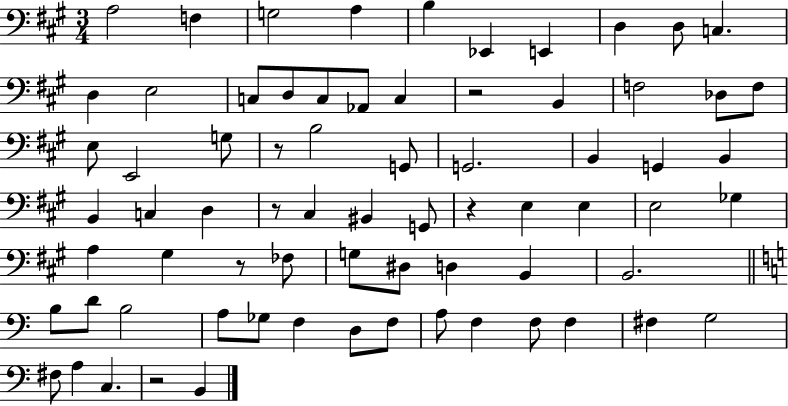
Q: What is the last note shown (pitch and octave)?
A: B2